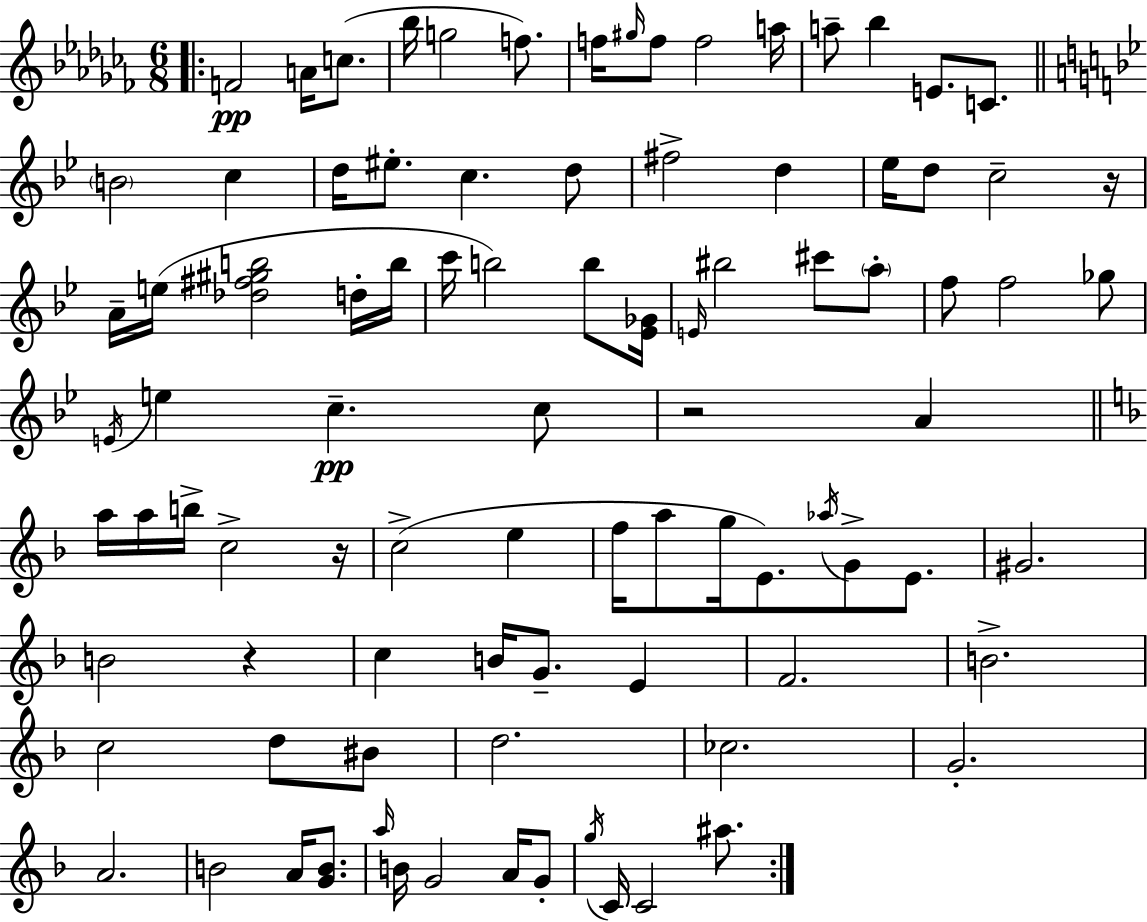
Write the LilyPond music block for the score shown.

{
  \clef treble
  \numericTimeSignature
  \time 6/8
  \key aes \minor
  \repeat volta 2 { \bar ".|:" f'2\pp a'16 c''8.( | bes''16 g''2 f''8.) | f''16 \grace { gis''16 } f''8 f''2 a''16 | a''8-- bes''4 e'8. c'8. | \break \bar "||" \break \key bes \major \parenthesize b'2 c''4 | d''16 eis''8.-. c''4. d''8 | fis''2-> d''4 | ees''16 d''8 c''2-- r16 | \break a'16-- e''16( <des'' fis'' gis'' b''>2 d''16-. b''16 | c'''16 b''2) b''8 <ees' ges'>16 | \grace { e'16 } bis''2 cis'''8 \parenthesize a''8-. | f''8 f''2 ges''8 | \break \acciaccatura { e'16 } e''4 c''4.--\pp c''8 | r2 a'4 | \bar "||" \break \key d \minor a''16 a''16 b''16-> c''2-> r16 | c''2->( e''4 | f''16 a''8 g''16 e'8.) \acciaccatura { aes''16 } g'8-> e'8. | gis'2. | \break b'2 r4 | c''4 b'16 g'8.-- e'4 | f'2. | b'2.-> | \break c''2 d''8 bis'8 | d''2. | ces''2. | g'2.-. | \break a'2. | b'2 a'16 <g' b'>8. | \grace { a''16 } b'16 g'2 a'16 g'8-. | \acciaccatura { g''16 } c'16 c'2 ais''8. | \break }
}